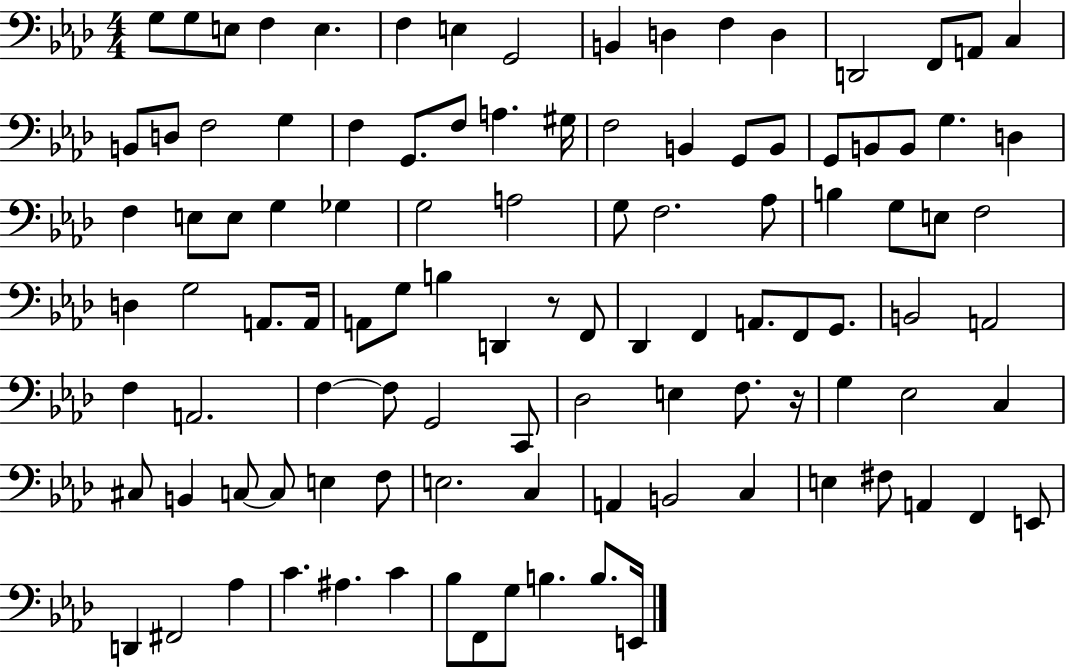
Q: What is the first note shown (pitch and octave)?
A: G3